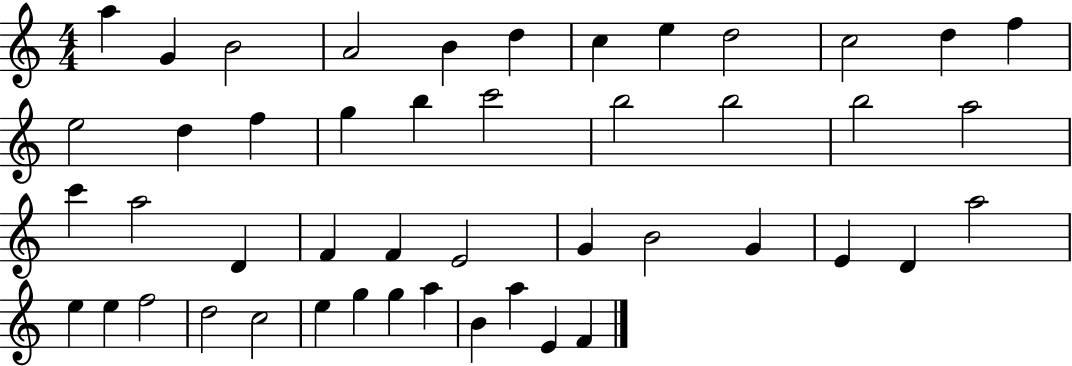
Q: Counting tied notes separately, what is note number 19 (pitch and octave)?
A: B5